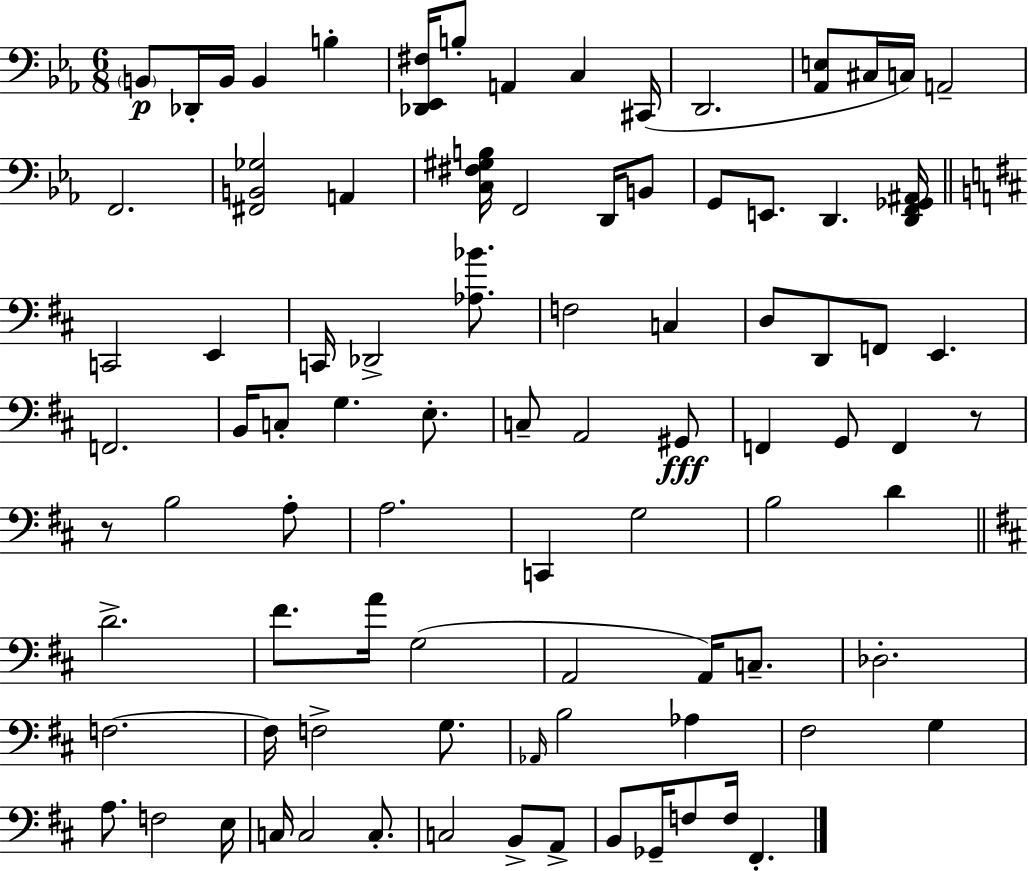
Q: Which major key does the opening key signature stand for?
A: Eb major